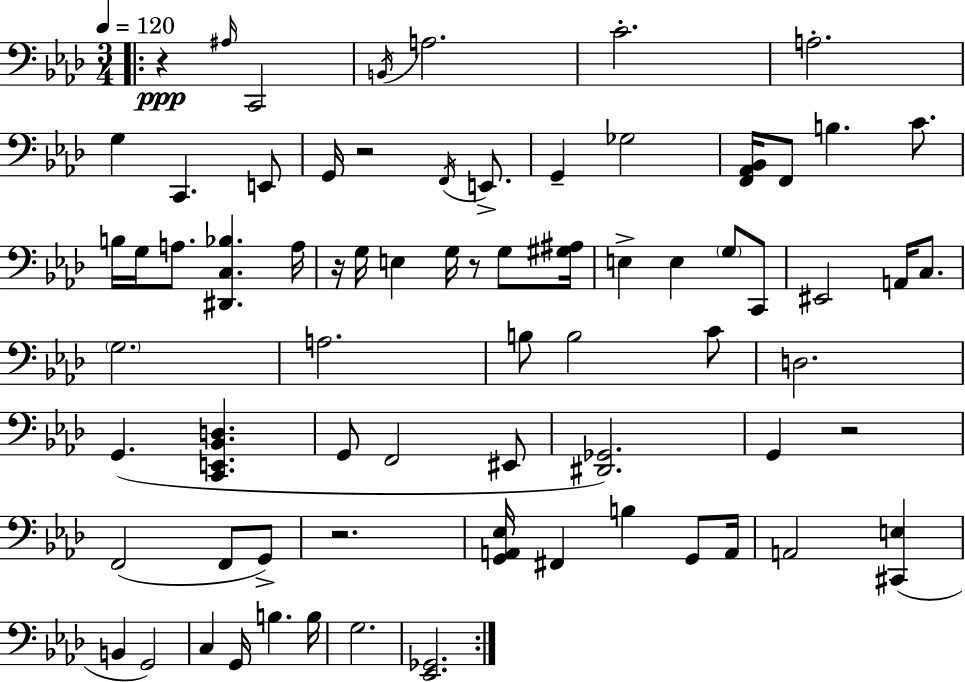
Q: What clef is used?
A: bass